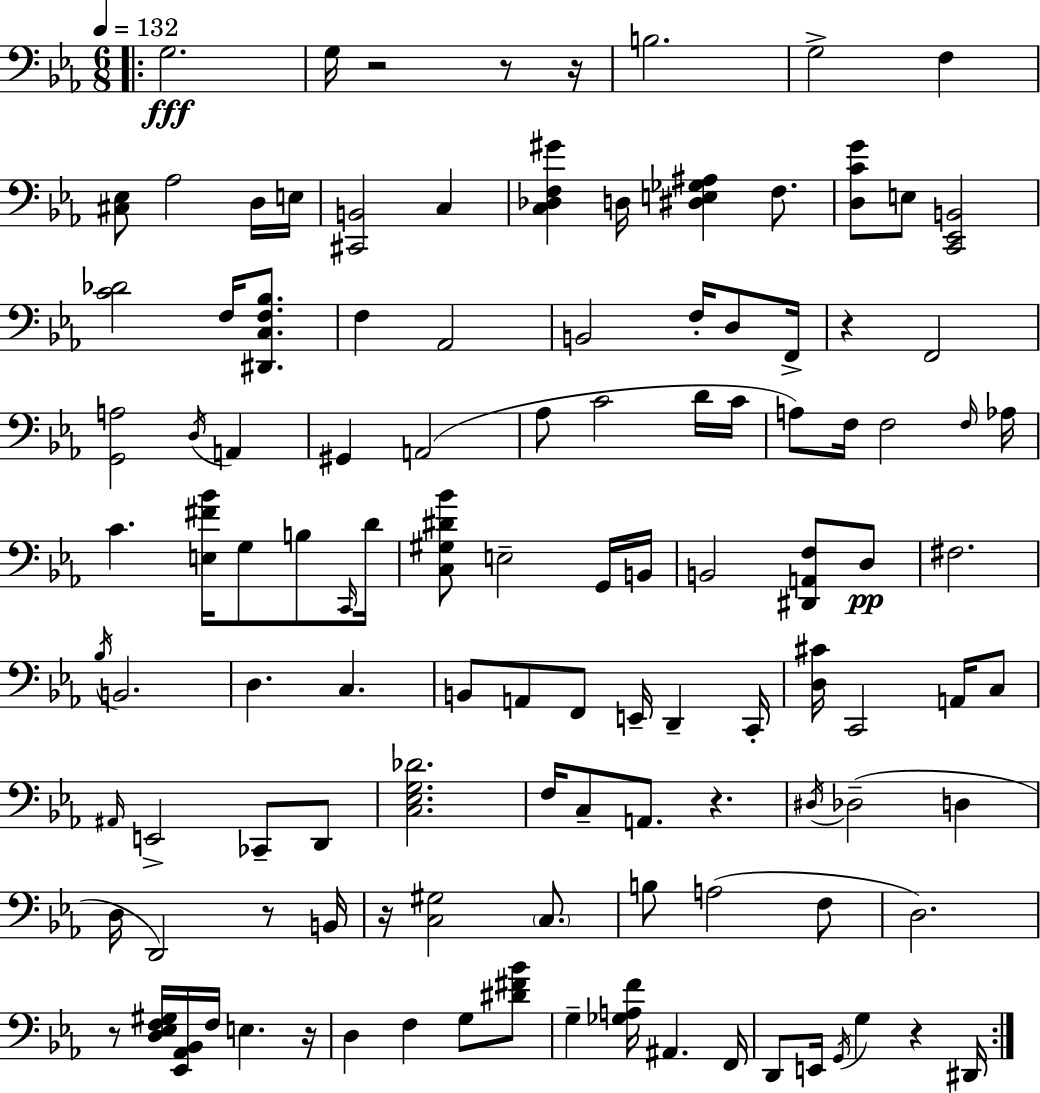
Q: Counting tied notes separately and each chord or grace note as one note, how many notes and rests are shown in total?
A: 117